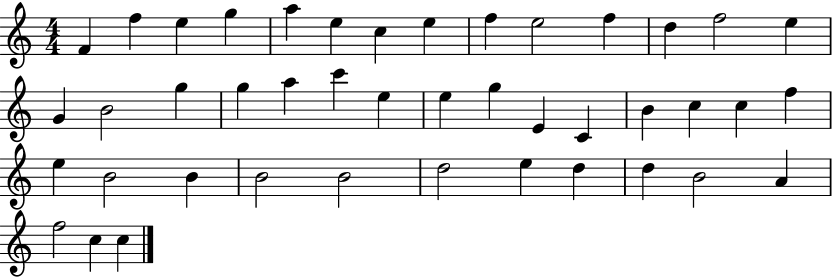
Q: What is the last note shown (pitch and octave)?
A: C5